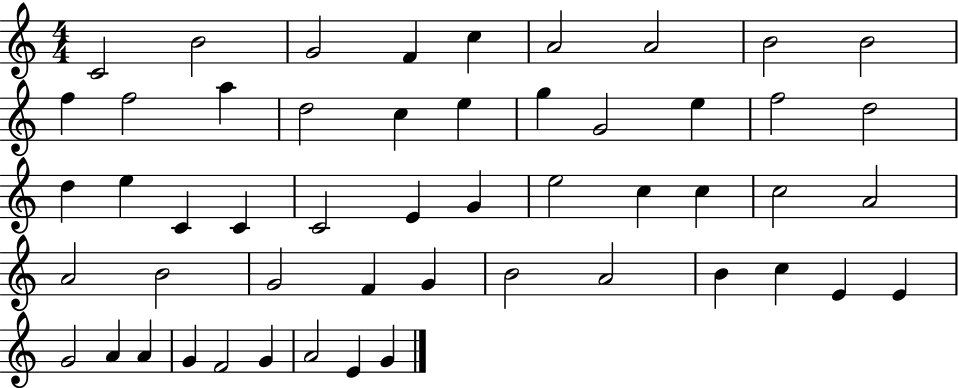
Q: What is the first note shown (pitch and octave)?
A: C4